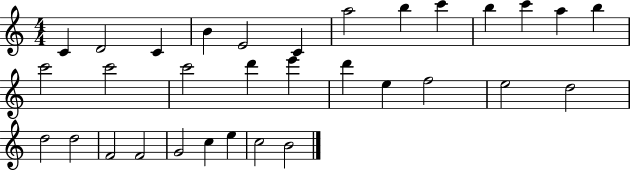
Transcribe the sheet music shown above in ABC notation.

X:1
T:
M:4/4
L:1/8
K:C
C2 D4 C2 | B2 E4 C2 | a4 b2 c'2 | b2 c'2 a2 b2 |
c'4 c'4 | c'4 d'2 e'2 | d'2 e2 f4 | e4 d4 |
d4 d4 | F4 F4 | G4 c2 e2 | c4 B4 |]